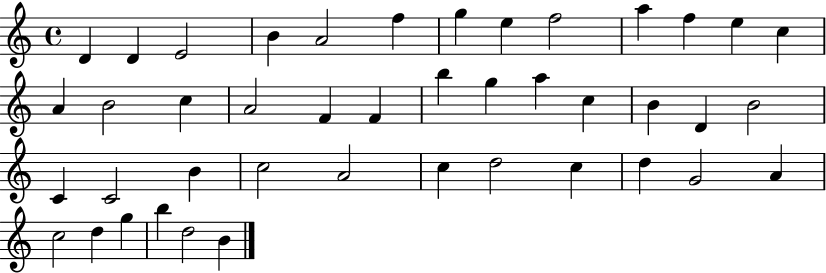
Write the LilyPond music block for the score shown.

{
  \clef treble
  \time 4/4
  \defaultTimeSignature
  \key c \major
  d'4 d'4 e'2 | b'4 a'2 f''4 | g''4 e''4 f''2 | a''4 f''4 e''4 c''4 | \break a'4 b'2 c''4 | a'2 f'4 f'4 | b''4 g''4 a''4 c''4 | b'4 d'4 b'2 | \break c'4 c'2 b'4 | c''2 a'2 | c''4 d''2 c''4 | d''4 g'2 a'4 | \break c''2 d''4 g''4 | b''4 d''2 b'4 | \bar "|."
}